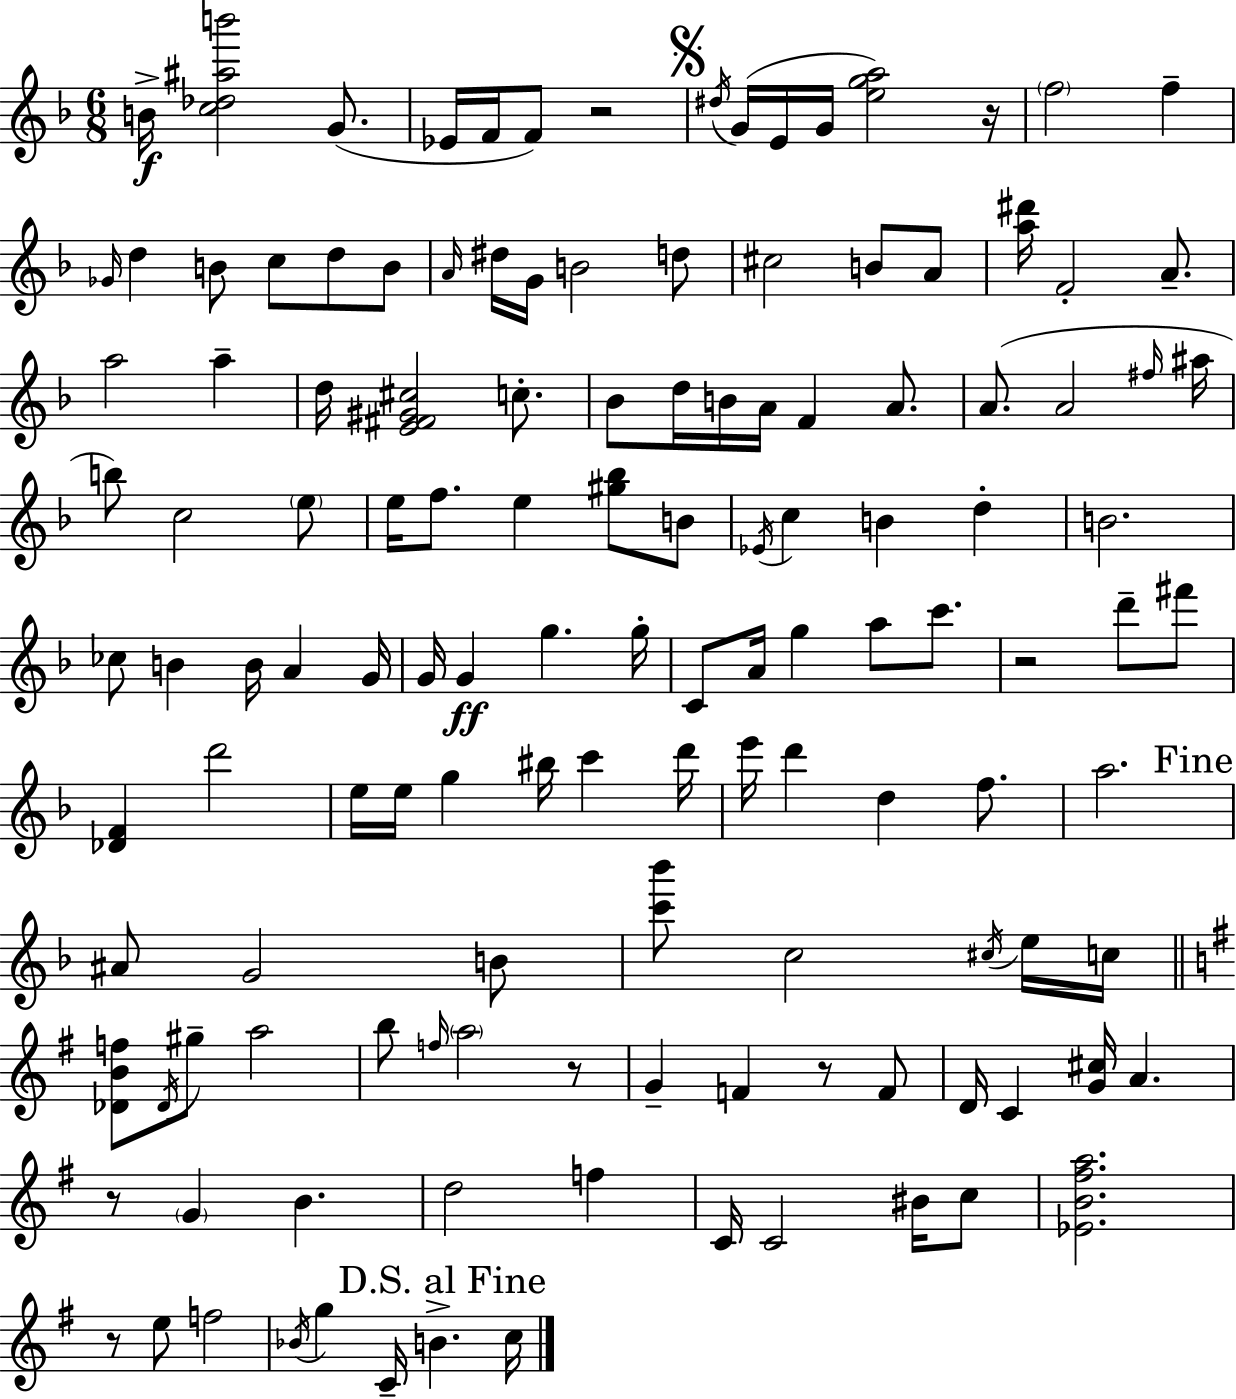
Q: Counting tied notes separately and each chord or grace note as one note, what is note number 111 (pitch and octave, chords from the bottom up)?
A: B4